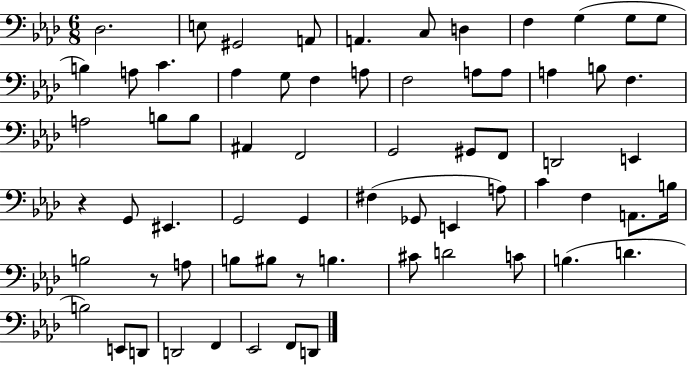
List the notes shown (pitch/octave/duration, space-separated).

Db3/h. E3/e G#2/h A2/e A2/q. C3/e D3/q F3/q G3/q G3/e G3/e B3/q A3/e C4/q. Ab3/q G3/e F3/q A3/e F3/h A3/e A3/e A3/q B3/e F3/q. A3/h B3/e B3/e A#2/q F2/h G2/h G#2/e F2/e D2/h E2/q R/q G2/e E#2/q. G2/h G2/q F#3/q Gb2/e E2/q A3/e C4/q F3/q A2/e. B3/s B3/h R/e A3/e B3/e B#3/e R/e B3/q. C#4/e D4/h C4/e B3/q. D4/q. B3/h E2/e D2/e D2/h F2/q Eb2/h F2/e D2/e